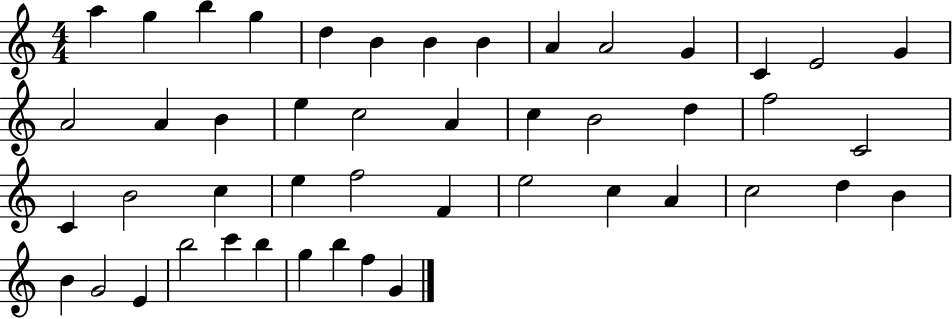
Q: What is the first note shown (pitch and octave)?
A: A5